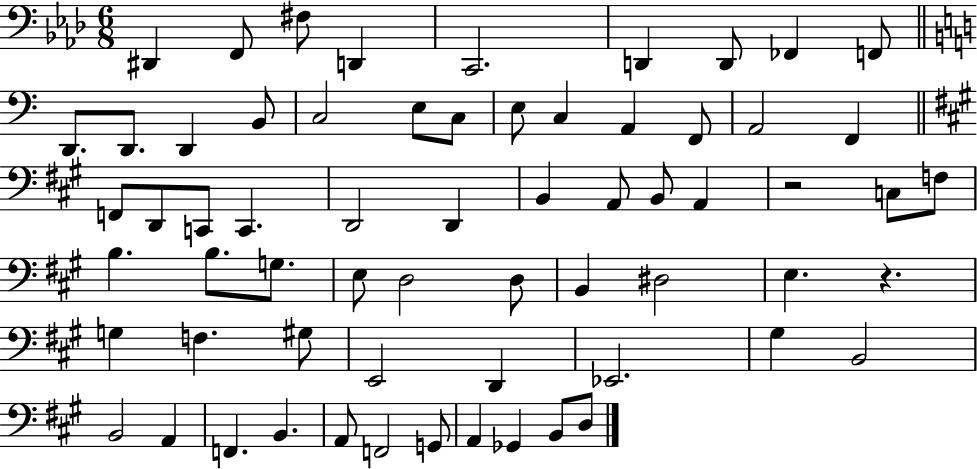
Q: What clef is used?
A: bass